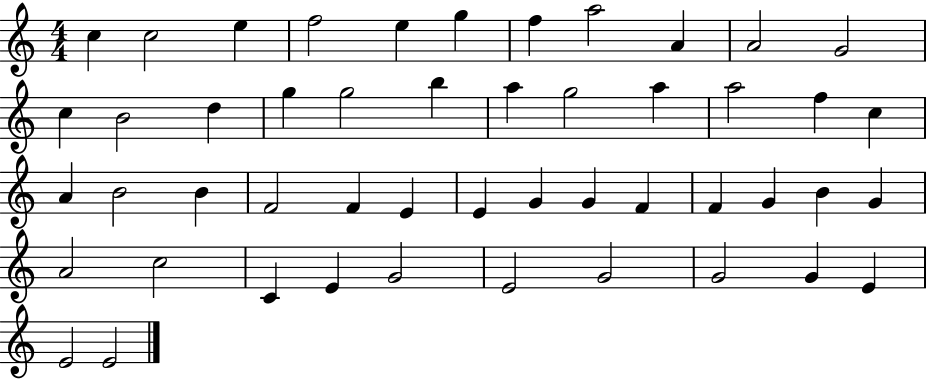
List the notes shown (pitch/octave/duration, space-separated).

C5/q C5/h E5/q F5/h E5/q G5/q F5/q A5/h A4/q A4/h G4/h C5/q B4/h D5/q G5/q G5/h B5/q A5/q G5/h A5/q A5/h F5/q C5/q A4/q B4/h B4/q F4/h F4/q E4/q E4/q G4/q G4/q F4/q F4/q G4/q B4/q G4/q A4/h C5/h C4/q E4/q G4/h E4/h G4/h G4/h G4/q E4/q E4/h E4/h